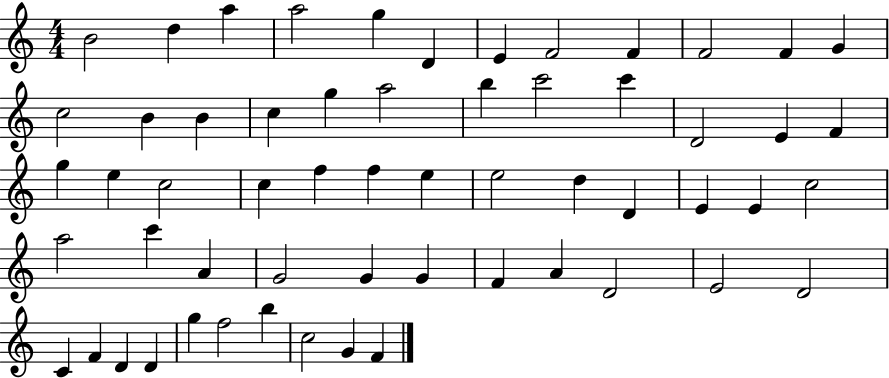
{
  \clef treble
  \numericTimeSignature
  \time 4/4
  \key c \major
  b'2 d''4 a''4 | a''2 g''4 d'4 | e'4 f'2 f'4 | f'2 f'4 g'4 | \break c''2 b'4 b'4 | c''4 g''4 a''2 | b''4 c'''2 c'''4 | d'2 e'4 f'4 | \break g''4 e''4 c''2 | c''4 f''4 f''4 e''4 | e''2 d''4 d'4 | e'4 e'4 c''2 | \break a''2 c'''4 a'4 | g'2 g'4 g'4 | f'4 a'4 d'2 | e'2 d'2 | \break c'4 f'4 d'4 d'4 | g''4 f''2 b''4 | c''2 g'4 f'4 | \bar "|."
}